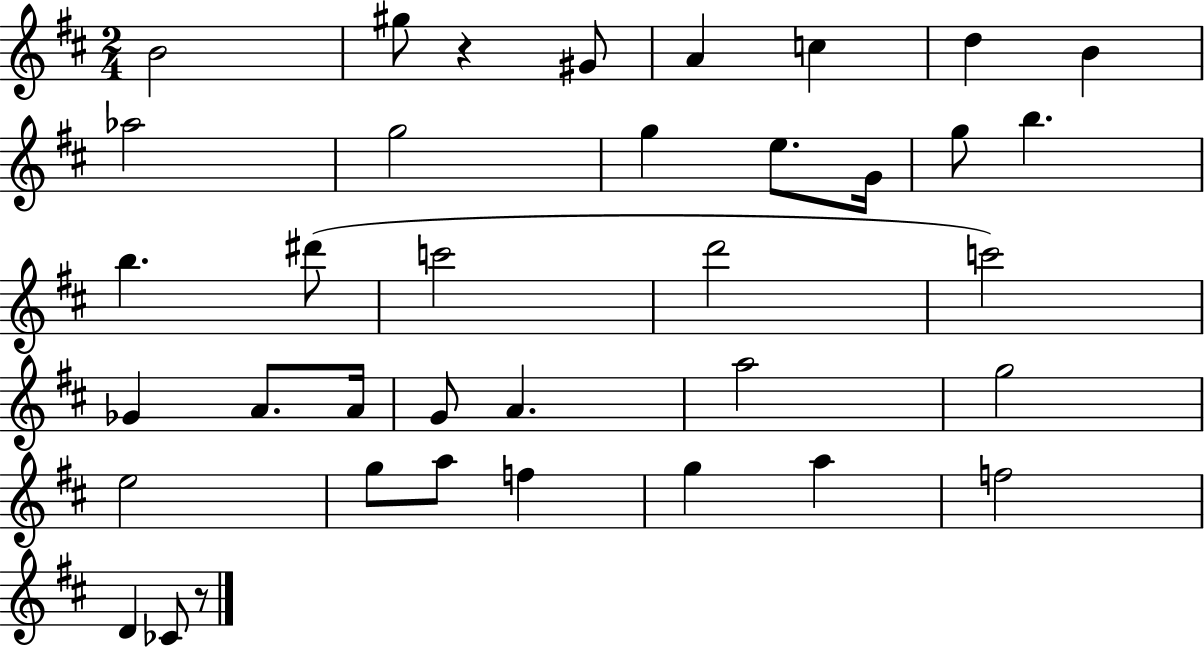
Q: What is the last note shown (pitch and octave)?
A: Cb4